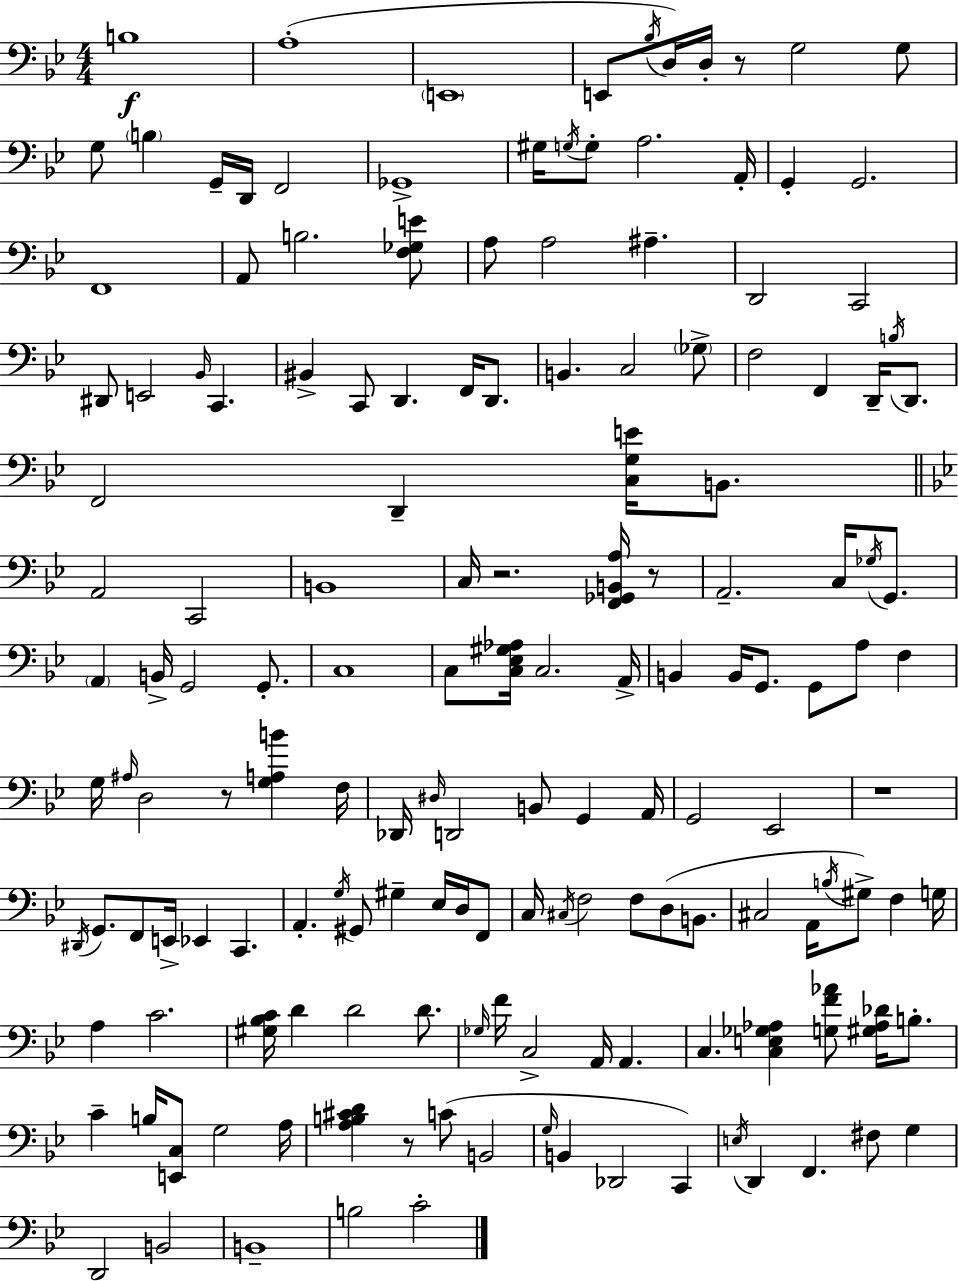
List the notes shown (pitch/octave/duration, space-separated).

B3/w A3/w E2/w E2/e {Bb3/s} D3/s D3/s R/e G3/h G3/e G3/e B3/q G2/s D2/s F2/h Gb2/w G#3/s {G3/s} G3/e A3/h. A2/s G2/q G2/h. F2/w A2/e B3/h. [F3,Gb3,E4]/e A3/e A3/h A#3/q. D2/h C2/h D#2/e E2/h {Bb2/s} C2/q. B#2/q C2/e D2/q. F2/s D2/e. B2/q. C3/h Gb3/e F3/h F2/q D2/s {B3/s} D2/e. F2/h D2/q [C3,G3,E4]/s B2/e. A2/h C2/h B2/w C3/s R/h. [F2,Gb2,B2,A3]/s R/e A2/h. C3/s {Gb3/s} G2/e. A2/q B2/s G2/h G2/e. C3/w C3/e [C3,Eb3,G#3,Ab3]/s C3/h. A2/s B2/q B2/s G2/e. G2/e A3/e F3/q G3/s {A#3/s} D3/h R/e [G3,A3,B4]/q F3/s Db2/s {D#3/s} D2/h B2/e G2/q A2/s G2/h Eb2/h R/w {D#2/s} G2/e. F2/e E2/s Eb2/q C2/q. A2/q. {G3/s} G#2/e G#3/q Eb3/s D3/s F2/e C3/s {C#3/s} F3/h F3/e D3/e B2/e. C#3/h A2/s {B3/s} G#3/e F3/q G3/s A3/q C4/h. [G#3,Bb3,C4]/s D4/q D4/h D4/e. {Gb3/s} F4/s C3/h A2/s A2/q. C3/q. [C3,E3,Gb3,Ab3]/q [G3,F4,Ab4]/e [G#3,Ab3,Db4]/s B3/e. C4/q B3/s [E2,C3]/e G3/h A3/s [A3,B3,C#4,D4]/q R/e C4/e B2/h {G3/s} B2/q Db2/h C2/q {E3/s} D2/q F2/q. F#3/e G3/q D2/h B2/h B2/w B3/h C4/h